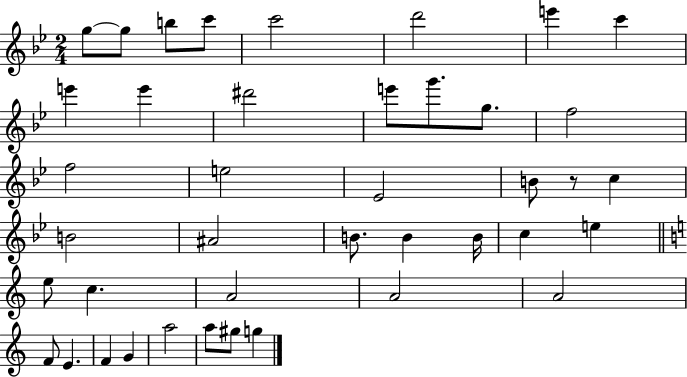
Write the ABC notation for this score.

X:1
T:
M:2/4
L:1/8
K:Bb
g- g =b c' | c'4 | d'4 | =e'2 c'2 |
=e'2 =e'2 | ^d'4 | =e' g'3/2 g3/2 | f4 |
f4 | =e4 | E4 | =B z c2 |
=B4 | ^A4 | =B3/2 =B2 =B/2 | c2 =e2 ||
K:C
e c3 | A4 | A4 | A4 |
F E3 | F2 G2 | a4 | a ^g =g2 |]